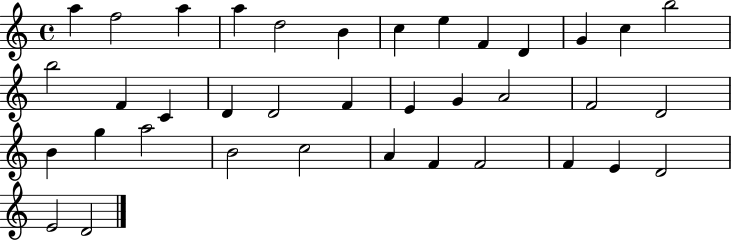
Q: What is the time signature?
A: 4/4